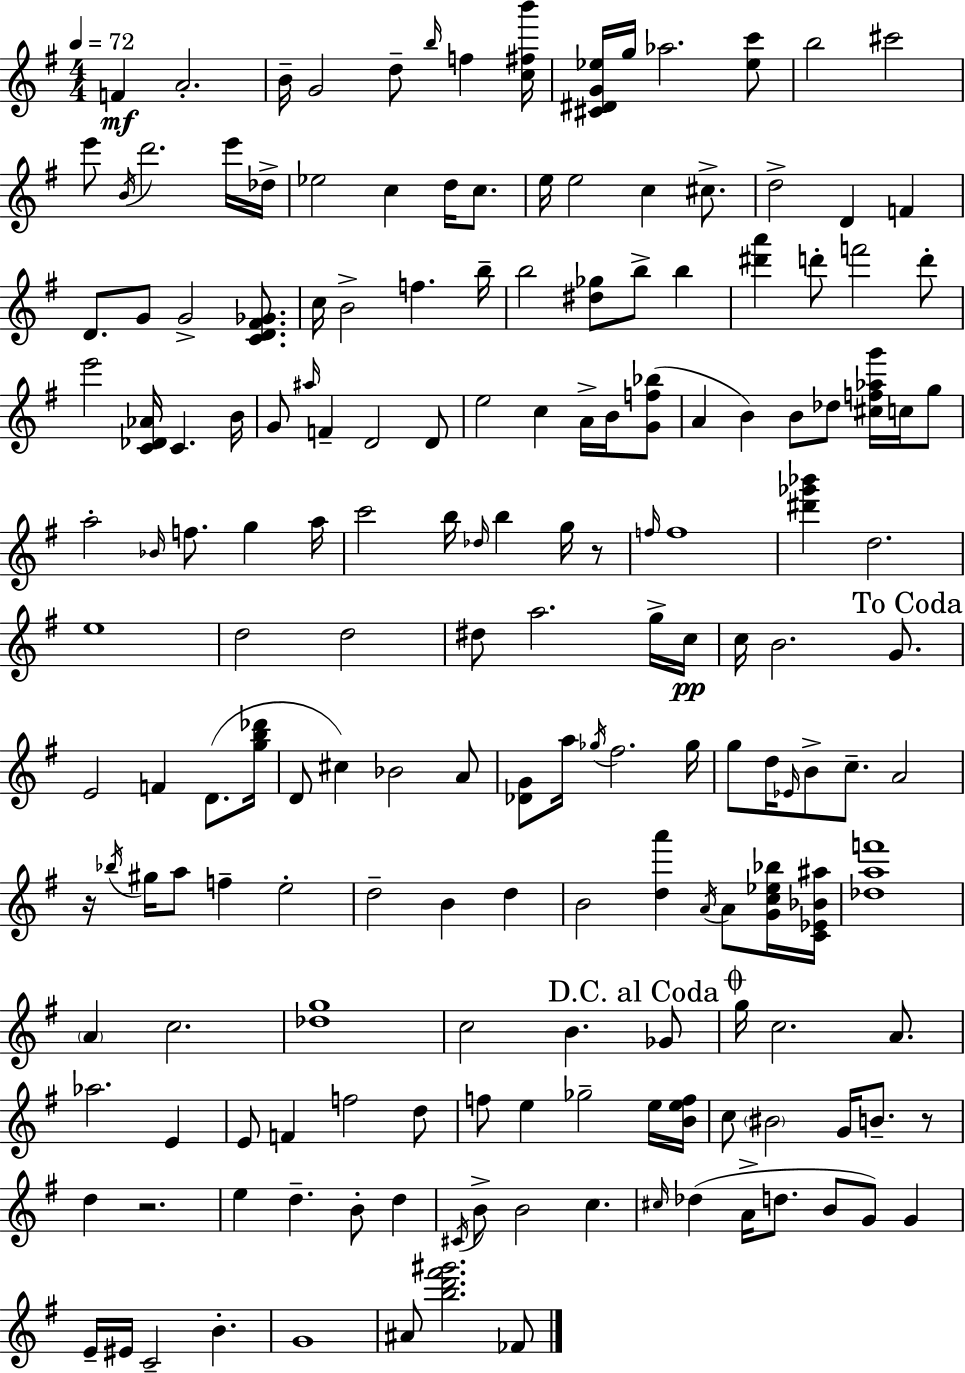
F4/q A4/h. B4/s G4/h D5/e {B5/s} F5/q [C5,F#5,B6]/s [C#4,D#4,G4,Eb5]/s G5/s Ab5/h. [Eb5,C6]/e B5/h C#6/h E6/e {B4/s} D6/h. E6/s Db5/s Eb5/h C5/q D5/s C5/e. E5/s E5/h C5/q C#5/e. D5/h D4/q F4/q D4/e. G4/e G4/h [C4,D4,F#4,Gb4]/e. C5/s B4/h F5/q. B5/s B5/h [D#5,Gb5]/e B5/e B5/q [D#6,A6]/q D6/e F6/h D6/e E6/h [C4,Db4,Ab4]/s C4/q. B4/s G4/e {A#5/s} F4/q D4/h D4/e E5/h C5/q A4/s B4/s [G4,F5,Bb5]/e A4/q B4/q B4/e Db5/e [C#5,F5,Ab5,G6]/s C5/s G5/e A5/h {Bb4/s} F5/e. G5/q A5/s C6/h B5/s {Db5/s} B5/q G5/s R/e {F5/s} F5/w [D#6,Gb6,Bb6]/q D5/h. E5/w D5/h D5/h D#5/e A5/h. G5/s C5/s C5/s B4/h. G4/e. E4/h F4/q D4/e. [G5,B5,Db6]/s D4/e C#5/q Bb4/h A4/e [Db4,G4]/e A5/s {Gb5/s} F#5/h. Gb5/s G5/e D5/s {Eb4/s} B4/e C5/e. A4/h R/s {Bb5/s} G#5/s A5/e F5/q E5/h D5/h B4/q D5/q B4/h [D5,A6]/q {A4/s} A4/e [G4,C5,Eb5,Bb5]/s [C4,Eb4,Bb4,A#5]/s [Db5,A5,F6]/w A4/q C5/h. [Db5,G5]/w C5/h B4/q. Gb4/e G5/s C5/h. A4/e. Ab5/h. E4/q E4/e F4/q F5/h D5/e F5/e E5/q Gb5/h E5/s [B4,E5,F5]/s C5/e B#4/h G4/s B4/e. R/e D5/q R/h. E5/q D5/q. B4/e D5/q {C#4/s} B4/e B4/h C5/q. {C#5/s} Db5/q A4/s D5/e. B4/e G4/e G4/q E4/s E#4/s C4/h B4/q. G4/w A#4/e [B5,D6,F#6,G#6]/h. Fb4/e